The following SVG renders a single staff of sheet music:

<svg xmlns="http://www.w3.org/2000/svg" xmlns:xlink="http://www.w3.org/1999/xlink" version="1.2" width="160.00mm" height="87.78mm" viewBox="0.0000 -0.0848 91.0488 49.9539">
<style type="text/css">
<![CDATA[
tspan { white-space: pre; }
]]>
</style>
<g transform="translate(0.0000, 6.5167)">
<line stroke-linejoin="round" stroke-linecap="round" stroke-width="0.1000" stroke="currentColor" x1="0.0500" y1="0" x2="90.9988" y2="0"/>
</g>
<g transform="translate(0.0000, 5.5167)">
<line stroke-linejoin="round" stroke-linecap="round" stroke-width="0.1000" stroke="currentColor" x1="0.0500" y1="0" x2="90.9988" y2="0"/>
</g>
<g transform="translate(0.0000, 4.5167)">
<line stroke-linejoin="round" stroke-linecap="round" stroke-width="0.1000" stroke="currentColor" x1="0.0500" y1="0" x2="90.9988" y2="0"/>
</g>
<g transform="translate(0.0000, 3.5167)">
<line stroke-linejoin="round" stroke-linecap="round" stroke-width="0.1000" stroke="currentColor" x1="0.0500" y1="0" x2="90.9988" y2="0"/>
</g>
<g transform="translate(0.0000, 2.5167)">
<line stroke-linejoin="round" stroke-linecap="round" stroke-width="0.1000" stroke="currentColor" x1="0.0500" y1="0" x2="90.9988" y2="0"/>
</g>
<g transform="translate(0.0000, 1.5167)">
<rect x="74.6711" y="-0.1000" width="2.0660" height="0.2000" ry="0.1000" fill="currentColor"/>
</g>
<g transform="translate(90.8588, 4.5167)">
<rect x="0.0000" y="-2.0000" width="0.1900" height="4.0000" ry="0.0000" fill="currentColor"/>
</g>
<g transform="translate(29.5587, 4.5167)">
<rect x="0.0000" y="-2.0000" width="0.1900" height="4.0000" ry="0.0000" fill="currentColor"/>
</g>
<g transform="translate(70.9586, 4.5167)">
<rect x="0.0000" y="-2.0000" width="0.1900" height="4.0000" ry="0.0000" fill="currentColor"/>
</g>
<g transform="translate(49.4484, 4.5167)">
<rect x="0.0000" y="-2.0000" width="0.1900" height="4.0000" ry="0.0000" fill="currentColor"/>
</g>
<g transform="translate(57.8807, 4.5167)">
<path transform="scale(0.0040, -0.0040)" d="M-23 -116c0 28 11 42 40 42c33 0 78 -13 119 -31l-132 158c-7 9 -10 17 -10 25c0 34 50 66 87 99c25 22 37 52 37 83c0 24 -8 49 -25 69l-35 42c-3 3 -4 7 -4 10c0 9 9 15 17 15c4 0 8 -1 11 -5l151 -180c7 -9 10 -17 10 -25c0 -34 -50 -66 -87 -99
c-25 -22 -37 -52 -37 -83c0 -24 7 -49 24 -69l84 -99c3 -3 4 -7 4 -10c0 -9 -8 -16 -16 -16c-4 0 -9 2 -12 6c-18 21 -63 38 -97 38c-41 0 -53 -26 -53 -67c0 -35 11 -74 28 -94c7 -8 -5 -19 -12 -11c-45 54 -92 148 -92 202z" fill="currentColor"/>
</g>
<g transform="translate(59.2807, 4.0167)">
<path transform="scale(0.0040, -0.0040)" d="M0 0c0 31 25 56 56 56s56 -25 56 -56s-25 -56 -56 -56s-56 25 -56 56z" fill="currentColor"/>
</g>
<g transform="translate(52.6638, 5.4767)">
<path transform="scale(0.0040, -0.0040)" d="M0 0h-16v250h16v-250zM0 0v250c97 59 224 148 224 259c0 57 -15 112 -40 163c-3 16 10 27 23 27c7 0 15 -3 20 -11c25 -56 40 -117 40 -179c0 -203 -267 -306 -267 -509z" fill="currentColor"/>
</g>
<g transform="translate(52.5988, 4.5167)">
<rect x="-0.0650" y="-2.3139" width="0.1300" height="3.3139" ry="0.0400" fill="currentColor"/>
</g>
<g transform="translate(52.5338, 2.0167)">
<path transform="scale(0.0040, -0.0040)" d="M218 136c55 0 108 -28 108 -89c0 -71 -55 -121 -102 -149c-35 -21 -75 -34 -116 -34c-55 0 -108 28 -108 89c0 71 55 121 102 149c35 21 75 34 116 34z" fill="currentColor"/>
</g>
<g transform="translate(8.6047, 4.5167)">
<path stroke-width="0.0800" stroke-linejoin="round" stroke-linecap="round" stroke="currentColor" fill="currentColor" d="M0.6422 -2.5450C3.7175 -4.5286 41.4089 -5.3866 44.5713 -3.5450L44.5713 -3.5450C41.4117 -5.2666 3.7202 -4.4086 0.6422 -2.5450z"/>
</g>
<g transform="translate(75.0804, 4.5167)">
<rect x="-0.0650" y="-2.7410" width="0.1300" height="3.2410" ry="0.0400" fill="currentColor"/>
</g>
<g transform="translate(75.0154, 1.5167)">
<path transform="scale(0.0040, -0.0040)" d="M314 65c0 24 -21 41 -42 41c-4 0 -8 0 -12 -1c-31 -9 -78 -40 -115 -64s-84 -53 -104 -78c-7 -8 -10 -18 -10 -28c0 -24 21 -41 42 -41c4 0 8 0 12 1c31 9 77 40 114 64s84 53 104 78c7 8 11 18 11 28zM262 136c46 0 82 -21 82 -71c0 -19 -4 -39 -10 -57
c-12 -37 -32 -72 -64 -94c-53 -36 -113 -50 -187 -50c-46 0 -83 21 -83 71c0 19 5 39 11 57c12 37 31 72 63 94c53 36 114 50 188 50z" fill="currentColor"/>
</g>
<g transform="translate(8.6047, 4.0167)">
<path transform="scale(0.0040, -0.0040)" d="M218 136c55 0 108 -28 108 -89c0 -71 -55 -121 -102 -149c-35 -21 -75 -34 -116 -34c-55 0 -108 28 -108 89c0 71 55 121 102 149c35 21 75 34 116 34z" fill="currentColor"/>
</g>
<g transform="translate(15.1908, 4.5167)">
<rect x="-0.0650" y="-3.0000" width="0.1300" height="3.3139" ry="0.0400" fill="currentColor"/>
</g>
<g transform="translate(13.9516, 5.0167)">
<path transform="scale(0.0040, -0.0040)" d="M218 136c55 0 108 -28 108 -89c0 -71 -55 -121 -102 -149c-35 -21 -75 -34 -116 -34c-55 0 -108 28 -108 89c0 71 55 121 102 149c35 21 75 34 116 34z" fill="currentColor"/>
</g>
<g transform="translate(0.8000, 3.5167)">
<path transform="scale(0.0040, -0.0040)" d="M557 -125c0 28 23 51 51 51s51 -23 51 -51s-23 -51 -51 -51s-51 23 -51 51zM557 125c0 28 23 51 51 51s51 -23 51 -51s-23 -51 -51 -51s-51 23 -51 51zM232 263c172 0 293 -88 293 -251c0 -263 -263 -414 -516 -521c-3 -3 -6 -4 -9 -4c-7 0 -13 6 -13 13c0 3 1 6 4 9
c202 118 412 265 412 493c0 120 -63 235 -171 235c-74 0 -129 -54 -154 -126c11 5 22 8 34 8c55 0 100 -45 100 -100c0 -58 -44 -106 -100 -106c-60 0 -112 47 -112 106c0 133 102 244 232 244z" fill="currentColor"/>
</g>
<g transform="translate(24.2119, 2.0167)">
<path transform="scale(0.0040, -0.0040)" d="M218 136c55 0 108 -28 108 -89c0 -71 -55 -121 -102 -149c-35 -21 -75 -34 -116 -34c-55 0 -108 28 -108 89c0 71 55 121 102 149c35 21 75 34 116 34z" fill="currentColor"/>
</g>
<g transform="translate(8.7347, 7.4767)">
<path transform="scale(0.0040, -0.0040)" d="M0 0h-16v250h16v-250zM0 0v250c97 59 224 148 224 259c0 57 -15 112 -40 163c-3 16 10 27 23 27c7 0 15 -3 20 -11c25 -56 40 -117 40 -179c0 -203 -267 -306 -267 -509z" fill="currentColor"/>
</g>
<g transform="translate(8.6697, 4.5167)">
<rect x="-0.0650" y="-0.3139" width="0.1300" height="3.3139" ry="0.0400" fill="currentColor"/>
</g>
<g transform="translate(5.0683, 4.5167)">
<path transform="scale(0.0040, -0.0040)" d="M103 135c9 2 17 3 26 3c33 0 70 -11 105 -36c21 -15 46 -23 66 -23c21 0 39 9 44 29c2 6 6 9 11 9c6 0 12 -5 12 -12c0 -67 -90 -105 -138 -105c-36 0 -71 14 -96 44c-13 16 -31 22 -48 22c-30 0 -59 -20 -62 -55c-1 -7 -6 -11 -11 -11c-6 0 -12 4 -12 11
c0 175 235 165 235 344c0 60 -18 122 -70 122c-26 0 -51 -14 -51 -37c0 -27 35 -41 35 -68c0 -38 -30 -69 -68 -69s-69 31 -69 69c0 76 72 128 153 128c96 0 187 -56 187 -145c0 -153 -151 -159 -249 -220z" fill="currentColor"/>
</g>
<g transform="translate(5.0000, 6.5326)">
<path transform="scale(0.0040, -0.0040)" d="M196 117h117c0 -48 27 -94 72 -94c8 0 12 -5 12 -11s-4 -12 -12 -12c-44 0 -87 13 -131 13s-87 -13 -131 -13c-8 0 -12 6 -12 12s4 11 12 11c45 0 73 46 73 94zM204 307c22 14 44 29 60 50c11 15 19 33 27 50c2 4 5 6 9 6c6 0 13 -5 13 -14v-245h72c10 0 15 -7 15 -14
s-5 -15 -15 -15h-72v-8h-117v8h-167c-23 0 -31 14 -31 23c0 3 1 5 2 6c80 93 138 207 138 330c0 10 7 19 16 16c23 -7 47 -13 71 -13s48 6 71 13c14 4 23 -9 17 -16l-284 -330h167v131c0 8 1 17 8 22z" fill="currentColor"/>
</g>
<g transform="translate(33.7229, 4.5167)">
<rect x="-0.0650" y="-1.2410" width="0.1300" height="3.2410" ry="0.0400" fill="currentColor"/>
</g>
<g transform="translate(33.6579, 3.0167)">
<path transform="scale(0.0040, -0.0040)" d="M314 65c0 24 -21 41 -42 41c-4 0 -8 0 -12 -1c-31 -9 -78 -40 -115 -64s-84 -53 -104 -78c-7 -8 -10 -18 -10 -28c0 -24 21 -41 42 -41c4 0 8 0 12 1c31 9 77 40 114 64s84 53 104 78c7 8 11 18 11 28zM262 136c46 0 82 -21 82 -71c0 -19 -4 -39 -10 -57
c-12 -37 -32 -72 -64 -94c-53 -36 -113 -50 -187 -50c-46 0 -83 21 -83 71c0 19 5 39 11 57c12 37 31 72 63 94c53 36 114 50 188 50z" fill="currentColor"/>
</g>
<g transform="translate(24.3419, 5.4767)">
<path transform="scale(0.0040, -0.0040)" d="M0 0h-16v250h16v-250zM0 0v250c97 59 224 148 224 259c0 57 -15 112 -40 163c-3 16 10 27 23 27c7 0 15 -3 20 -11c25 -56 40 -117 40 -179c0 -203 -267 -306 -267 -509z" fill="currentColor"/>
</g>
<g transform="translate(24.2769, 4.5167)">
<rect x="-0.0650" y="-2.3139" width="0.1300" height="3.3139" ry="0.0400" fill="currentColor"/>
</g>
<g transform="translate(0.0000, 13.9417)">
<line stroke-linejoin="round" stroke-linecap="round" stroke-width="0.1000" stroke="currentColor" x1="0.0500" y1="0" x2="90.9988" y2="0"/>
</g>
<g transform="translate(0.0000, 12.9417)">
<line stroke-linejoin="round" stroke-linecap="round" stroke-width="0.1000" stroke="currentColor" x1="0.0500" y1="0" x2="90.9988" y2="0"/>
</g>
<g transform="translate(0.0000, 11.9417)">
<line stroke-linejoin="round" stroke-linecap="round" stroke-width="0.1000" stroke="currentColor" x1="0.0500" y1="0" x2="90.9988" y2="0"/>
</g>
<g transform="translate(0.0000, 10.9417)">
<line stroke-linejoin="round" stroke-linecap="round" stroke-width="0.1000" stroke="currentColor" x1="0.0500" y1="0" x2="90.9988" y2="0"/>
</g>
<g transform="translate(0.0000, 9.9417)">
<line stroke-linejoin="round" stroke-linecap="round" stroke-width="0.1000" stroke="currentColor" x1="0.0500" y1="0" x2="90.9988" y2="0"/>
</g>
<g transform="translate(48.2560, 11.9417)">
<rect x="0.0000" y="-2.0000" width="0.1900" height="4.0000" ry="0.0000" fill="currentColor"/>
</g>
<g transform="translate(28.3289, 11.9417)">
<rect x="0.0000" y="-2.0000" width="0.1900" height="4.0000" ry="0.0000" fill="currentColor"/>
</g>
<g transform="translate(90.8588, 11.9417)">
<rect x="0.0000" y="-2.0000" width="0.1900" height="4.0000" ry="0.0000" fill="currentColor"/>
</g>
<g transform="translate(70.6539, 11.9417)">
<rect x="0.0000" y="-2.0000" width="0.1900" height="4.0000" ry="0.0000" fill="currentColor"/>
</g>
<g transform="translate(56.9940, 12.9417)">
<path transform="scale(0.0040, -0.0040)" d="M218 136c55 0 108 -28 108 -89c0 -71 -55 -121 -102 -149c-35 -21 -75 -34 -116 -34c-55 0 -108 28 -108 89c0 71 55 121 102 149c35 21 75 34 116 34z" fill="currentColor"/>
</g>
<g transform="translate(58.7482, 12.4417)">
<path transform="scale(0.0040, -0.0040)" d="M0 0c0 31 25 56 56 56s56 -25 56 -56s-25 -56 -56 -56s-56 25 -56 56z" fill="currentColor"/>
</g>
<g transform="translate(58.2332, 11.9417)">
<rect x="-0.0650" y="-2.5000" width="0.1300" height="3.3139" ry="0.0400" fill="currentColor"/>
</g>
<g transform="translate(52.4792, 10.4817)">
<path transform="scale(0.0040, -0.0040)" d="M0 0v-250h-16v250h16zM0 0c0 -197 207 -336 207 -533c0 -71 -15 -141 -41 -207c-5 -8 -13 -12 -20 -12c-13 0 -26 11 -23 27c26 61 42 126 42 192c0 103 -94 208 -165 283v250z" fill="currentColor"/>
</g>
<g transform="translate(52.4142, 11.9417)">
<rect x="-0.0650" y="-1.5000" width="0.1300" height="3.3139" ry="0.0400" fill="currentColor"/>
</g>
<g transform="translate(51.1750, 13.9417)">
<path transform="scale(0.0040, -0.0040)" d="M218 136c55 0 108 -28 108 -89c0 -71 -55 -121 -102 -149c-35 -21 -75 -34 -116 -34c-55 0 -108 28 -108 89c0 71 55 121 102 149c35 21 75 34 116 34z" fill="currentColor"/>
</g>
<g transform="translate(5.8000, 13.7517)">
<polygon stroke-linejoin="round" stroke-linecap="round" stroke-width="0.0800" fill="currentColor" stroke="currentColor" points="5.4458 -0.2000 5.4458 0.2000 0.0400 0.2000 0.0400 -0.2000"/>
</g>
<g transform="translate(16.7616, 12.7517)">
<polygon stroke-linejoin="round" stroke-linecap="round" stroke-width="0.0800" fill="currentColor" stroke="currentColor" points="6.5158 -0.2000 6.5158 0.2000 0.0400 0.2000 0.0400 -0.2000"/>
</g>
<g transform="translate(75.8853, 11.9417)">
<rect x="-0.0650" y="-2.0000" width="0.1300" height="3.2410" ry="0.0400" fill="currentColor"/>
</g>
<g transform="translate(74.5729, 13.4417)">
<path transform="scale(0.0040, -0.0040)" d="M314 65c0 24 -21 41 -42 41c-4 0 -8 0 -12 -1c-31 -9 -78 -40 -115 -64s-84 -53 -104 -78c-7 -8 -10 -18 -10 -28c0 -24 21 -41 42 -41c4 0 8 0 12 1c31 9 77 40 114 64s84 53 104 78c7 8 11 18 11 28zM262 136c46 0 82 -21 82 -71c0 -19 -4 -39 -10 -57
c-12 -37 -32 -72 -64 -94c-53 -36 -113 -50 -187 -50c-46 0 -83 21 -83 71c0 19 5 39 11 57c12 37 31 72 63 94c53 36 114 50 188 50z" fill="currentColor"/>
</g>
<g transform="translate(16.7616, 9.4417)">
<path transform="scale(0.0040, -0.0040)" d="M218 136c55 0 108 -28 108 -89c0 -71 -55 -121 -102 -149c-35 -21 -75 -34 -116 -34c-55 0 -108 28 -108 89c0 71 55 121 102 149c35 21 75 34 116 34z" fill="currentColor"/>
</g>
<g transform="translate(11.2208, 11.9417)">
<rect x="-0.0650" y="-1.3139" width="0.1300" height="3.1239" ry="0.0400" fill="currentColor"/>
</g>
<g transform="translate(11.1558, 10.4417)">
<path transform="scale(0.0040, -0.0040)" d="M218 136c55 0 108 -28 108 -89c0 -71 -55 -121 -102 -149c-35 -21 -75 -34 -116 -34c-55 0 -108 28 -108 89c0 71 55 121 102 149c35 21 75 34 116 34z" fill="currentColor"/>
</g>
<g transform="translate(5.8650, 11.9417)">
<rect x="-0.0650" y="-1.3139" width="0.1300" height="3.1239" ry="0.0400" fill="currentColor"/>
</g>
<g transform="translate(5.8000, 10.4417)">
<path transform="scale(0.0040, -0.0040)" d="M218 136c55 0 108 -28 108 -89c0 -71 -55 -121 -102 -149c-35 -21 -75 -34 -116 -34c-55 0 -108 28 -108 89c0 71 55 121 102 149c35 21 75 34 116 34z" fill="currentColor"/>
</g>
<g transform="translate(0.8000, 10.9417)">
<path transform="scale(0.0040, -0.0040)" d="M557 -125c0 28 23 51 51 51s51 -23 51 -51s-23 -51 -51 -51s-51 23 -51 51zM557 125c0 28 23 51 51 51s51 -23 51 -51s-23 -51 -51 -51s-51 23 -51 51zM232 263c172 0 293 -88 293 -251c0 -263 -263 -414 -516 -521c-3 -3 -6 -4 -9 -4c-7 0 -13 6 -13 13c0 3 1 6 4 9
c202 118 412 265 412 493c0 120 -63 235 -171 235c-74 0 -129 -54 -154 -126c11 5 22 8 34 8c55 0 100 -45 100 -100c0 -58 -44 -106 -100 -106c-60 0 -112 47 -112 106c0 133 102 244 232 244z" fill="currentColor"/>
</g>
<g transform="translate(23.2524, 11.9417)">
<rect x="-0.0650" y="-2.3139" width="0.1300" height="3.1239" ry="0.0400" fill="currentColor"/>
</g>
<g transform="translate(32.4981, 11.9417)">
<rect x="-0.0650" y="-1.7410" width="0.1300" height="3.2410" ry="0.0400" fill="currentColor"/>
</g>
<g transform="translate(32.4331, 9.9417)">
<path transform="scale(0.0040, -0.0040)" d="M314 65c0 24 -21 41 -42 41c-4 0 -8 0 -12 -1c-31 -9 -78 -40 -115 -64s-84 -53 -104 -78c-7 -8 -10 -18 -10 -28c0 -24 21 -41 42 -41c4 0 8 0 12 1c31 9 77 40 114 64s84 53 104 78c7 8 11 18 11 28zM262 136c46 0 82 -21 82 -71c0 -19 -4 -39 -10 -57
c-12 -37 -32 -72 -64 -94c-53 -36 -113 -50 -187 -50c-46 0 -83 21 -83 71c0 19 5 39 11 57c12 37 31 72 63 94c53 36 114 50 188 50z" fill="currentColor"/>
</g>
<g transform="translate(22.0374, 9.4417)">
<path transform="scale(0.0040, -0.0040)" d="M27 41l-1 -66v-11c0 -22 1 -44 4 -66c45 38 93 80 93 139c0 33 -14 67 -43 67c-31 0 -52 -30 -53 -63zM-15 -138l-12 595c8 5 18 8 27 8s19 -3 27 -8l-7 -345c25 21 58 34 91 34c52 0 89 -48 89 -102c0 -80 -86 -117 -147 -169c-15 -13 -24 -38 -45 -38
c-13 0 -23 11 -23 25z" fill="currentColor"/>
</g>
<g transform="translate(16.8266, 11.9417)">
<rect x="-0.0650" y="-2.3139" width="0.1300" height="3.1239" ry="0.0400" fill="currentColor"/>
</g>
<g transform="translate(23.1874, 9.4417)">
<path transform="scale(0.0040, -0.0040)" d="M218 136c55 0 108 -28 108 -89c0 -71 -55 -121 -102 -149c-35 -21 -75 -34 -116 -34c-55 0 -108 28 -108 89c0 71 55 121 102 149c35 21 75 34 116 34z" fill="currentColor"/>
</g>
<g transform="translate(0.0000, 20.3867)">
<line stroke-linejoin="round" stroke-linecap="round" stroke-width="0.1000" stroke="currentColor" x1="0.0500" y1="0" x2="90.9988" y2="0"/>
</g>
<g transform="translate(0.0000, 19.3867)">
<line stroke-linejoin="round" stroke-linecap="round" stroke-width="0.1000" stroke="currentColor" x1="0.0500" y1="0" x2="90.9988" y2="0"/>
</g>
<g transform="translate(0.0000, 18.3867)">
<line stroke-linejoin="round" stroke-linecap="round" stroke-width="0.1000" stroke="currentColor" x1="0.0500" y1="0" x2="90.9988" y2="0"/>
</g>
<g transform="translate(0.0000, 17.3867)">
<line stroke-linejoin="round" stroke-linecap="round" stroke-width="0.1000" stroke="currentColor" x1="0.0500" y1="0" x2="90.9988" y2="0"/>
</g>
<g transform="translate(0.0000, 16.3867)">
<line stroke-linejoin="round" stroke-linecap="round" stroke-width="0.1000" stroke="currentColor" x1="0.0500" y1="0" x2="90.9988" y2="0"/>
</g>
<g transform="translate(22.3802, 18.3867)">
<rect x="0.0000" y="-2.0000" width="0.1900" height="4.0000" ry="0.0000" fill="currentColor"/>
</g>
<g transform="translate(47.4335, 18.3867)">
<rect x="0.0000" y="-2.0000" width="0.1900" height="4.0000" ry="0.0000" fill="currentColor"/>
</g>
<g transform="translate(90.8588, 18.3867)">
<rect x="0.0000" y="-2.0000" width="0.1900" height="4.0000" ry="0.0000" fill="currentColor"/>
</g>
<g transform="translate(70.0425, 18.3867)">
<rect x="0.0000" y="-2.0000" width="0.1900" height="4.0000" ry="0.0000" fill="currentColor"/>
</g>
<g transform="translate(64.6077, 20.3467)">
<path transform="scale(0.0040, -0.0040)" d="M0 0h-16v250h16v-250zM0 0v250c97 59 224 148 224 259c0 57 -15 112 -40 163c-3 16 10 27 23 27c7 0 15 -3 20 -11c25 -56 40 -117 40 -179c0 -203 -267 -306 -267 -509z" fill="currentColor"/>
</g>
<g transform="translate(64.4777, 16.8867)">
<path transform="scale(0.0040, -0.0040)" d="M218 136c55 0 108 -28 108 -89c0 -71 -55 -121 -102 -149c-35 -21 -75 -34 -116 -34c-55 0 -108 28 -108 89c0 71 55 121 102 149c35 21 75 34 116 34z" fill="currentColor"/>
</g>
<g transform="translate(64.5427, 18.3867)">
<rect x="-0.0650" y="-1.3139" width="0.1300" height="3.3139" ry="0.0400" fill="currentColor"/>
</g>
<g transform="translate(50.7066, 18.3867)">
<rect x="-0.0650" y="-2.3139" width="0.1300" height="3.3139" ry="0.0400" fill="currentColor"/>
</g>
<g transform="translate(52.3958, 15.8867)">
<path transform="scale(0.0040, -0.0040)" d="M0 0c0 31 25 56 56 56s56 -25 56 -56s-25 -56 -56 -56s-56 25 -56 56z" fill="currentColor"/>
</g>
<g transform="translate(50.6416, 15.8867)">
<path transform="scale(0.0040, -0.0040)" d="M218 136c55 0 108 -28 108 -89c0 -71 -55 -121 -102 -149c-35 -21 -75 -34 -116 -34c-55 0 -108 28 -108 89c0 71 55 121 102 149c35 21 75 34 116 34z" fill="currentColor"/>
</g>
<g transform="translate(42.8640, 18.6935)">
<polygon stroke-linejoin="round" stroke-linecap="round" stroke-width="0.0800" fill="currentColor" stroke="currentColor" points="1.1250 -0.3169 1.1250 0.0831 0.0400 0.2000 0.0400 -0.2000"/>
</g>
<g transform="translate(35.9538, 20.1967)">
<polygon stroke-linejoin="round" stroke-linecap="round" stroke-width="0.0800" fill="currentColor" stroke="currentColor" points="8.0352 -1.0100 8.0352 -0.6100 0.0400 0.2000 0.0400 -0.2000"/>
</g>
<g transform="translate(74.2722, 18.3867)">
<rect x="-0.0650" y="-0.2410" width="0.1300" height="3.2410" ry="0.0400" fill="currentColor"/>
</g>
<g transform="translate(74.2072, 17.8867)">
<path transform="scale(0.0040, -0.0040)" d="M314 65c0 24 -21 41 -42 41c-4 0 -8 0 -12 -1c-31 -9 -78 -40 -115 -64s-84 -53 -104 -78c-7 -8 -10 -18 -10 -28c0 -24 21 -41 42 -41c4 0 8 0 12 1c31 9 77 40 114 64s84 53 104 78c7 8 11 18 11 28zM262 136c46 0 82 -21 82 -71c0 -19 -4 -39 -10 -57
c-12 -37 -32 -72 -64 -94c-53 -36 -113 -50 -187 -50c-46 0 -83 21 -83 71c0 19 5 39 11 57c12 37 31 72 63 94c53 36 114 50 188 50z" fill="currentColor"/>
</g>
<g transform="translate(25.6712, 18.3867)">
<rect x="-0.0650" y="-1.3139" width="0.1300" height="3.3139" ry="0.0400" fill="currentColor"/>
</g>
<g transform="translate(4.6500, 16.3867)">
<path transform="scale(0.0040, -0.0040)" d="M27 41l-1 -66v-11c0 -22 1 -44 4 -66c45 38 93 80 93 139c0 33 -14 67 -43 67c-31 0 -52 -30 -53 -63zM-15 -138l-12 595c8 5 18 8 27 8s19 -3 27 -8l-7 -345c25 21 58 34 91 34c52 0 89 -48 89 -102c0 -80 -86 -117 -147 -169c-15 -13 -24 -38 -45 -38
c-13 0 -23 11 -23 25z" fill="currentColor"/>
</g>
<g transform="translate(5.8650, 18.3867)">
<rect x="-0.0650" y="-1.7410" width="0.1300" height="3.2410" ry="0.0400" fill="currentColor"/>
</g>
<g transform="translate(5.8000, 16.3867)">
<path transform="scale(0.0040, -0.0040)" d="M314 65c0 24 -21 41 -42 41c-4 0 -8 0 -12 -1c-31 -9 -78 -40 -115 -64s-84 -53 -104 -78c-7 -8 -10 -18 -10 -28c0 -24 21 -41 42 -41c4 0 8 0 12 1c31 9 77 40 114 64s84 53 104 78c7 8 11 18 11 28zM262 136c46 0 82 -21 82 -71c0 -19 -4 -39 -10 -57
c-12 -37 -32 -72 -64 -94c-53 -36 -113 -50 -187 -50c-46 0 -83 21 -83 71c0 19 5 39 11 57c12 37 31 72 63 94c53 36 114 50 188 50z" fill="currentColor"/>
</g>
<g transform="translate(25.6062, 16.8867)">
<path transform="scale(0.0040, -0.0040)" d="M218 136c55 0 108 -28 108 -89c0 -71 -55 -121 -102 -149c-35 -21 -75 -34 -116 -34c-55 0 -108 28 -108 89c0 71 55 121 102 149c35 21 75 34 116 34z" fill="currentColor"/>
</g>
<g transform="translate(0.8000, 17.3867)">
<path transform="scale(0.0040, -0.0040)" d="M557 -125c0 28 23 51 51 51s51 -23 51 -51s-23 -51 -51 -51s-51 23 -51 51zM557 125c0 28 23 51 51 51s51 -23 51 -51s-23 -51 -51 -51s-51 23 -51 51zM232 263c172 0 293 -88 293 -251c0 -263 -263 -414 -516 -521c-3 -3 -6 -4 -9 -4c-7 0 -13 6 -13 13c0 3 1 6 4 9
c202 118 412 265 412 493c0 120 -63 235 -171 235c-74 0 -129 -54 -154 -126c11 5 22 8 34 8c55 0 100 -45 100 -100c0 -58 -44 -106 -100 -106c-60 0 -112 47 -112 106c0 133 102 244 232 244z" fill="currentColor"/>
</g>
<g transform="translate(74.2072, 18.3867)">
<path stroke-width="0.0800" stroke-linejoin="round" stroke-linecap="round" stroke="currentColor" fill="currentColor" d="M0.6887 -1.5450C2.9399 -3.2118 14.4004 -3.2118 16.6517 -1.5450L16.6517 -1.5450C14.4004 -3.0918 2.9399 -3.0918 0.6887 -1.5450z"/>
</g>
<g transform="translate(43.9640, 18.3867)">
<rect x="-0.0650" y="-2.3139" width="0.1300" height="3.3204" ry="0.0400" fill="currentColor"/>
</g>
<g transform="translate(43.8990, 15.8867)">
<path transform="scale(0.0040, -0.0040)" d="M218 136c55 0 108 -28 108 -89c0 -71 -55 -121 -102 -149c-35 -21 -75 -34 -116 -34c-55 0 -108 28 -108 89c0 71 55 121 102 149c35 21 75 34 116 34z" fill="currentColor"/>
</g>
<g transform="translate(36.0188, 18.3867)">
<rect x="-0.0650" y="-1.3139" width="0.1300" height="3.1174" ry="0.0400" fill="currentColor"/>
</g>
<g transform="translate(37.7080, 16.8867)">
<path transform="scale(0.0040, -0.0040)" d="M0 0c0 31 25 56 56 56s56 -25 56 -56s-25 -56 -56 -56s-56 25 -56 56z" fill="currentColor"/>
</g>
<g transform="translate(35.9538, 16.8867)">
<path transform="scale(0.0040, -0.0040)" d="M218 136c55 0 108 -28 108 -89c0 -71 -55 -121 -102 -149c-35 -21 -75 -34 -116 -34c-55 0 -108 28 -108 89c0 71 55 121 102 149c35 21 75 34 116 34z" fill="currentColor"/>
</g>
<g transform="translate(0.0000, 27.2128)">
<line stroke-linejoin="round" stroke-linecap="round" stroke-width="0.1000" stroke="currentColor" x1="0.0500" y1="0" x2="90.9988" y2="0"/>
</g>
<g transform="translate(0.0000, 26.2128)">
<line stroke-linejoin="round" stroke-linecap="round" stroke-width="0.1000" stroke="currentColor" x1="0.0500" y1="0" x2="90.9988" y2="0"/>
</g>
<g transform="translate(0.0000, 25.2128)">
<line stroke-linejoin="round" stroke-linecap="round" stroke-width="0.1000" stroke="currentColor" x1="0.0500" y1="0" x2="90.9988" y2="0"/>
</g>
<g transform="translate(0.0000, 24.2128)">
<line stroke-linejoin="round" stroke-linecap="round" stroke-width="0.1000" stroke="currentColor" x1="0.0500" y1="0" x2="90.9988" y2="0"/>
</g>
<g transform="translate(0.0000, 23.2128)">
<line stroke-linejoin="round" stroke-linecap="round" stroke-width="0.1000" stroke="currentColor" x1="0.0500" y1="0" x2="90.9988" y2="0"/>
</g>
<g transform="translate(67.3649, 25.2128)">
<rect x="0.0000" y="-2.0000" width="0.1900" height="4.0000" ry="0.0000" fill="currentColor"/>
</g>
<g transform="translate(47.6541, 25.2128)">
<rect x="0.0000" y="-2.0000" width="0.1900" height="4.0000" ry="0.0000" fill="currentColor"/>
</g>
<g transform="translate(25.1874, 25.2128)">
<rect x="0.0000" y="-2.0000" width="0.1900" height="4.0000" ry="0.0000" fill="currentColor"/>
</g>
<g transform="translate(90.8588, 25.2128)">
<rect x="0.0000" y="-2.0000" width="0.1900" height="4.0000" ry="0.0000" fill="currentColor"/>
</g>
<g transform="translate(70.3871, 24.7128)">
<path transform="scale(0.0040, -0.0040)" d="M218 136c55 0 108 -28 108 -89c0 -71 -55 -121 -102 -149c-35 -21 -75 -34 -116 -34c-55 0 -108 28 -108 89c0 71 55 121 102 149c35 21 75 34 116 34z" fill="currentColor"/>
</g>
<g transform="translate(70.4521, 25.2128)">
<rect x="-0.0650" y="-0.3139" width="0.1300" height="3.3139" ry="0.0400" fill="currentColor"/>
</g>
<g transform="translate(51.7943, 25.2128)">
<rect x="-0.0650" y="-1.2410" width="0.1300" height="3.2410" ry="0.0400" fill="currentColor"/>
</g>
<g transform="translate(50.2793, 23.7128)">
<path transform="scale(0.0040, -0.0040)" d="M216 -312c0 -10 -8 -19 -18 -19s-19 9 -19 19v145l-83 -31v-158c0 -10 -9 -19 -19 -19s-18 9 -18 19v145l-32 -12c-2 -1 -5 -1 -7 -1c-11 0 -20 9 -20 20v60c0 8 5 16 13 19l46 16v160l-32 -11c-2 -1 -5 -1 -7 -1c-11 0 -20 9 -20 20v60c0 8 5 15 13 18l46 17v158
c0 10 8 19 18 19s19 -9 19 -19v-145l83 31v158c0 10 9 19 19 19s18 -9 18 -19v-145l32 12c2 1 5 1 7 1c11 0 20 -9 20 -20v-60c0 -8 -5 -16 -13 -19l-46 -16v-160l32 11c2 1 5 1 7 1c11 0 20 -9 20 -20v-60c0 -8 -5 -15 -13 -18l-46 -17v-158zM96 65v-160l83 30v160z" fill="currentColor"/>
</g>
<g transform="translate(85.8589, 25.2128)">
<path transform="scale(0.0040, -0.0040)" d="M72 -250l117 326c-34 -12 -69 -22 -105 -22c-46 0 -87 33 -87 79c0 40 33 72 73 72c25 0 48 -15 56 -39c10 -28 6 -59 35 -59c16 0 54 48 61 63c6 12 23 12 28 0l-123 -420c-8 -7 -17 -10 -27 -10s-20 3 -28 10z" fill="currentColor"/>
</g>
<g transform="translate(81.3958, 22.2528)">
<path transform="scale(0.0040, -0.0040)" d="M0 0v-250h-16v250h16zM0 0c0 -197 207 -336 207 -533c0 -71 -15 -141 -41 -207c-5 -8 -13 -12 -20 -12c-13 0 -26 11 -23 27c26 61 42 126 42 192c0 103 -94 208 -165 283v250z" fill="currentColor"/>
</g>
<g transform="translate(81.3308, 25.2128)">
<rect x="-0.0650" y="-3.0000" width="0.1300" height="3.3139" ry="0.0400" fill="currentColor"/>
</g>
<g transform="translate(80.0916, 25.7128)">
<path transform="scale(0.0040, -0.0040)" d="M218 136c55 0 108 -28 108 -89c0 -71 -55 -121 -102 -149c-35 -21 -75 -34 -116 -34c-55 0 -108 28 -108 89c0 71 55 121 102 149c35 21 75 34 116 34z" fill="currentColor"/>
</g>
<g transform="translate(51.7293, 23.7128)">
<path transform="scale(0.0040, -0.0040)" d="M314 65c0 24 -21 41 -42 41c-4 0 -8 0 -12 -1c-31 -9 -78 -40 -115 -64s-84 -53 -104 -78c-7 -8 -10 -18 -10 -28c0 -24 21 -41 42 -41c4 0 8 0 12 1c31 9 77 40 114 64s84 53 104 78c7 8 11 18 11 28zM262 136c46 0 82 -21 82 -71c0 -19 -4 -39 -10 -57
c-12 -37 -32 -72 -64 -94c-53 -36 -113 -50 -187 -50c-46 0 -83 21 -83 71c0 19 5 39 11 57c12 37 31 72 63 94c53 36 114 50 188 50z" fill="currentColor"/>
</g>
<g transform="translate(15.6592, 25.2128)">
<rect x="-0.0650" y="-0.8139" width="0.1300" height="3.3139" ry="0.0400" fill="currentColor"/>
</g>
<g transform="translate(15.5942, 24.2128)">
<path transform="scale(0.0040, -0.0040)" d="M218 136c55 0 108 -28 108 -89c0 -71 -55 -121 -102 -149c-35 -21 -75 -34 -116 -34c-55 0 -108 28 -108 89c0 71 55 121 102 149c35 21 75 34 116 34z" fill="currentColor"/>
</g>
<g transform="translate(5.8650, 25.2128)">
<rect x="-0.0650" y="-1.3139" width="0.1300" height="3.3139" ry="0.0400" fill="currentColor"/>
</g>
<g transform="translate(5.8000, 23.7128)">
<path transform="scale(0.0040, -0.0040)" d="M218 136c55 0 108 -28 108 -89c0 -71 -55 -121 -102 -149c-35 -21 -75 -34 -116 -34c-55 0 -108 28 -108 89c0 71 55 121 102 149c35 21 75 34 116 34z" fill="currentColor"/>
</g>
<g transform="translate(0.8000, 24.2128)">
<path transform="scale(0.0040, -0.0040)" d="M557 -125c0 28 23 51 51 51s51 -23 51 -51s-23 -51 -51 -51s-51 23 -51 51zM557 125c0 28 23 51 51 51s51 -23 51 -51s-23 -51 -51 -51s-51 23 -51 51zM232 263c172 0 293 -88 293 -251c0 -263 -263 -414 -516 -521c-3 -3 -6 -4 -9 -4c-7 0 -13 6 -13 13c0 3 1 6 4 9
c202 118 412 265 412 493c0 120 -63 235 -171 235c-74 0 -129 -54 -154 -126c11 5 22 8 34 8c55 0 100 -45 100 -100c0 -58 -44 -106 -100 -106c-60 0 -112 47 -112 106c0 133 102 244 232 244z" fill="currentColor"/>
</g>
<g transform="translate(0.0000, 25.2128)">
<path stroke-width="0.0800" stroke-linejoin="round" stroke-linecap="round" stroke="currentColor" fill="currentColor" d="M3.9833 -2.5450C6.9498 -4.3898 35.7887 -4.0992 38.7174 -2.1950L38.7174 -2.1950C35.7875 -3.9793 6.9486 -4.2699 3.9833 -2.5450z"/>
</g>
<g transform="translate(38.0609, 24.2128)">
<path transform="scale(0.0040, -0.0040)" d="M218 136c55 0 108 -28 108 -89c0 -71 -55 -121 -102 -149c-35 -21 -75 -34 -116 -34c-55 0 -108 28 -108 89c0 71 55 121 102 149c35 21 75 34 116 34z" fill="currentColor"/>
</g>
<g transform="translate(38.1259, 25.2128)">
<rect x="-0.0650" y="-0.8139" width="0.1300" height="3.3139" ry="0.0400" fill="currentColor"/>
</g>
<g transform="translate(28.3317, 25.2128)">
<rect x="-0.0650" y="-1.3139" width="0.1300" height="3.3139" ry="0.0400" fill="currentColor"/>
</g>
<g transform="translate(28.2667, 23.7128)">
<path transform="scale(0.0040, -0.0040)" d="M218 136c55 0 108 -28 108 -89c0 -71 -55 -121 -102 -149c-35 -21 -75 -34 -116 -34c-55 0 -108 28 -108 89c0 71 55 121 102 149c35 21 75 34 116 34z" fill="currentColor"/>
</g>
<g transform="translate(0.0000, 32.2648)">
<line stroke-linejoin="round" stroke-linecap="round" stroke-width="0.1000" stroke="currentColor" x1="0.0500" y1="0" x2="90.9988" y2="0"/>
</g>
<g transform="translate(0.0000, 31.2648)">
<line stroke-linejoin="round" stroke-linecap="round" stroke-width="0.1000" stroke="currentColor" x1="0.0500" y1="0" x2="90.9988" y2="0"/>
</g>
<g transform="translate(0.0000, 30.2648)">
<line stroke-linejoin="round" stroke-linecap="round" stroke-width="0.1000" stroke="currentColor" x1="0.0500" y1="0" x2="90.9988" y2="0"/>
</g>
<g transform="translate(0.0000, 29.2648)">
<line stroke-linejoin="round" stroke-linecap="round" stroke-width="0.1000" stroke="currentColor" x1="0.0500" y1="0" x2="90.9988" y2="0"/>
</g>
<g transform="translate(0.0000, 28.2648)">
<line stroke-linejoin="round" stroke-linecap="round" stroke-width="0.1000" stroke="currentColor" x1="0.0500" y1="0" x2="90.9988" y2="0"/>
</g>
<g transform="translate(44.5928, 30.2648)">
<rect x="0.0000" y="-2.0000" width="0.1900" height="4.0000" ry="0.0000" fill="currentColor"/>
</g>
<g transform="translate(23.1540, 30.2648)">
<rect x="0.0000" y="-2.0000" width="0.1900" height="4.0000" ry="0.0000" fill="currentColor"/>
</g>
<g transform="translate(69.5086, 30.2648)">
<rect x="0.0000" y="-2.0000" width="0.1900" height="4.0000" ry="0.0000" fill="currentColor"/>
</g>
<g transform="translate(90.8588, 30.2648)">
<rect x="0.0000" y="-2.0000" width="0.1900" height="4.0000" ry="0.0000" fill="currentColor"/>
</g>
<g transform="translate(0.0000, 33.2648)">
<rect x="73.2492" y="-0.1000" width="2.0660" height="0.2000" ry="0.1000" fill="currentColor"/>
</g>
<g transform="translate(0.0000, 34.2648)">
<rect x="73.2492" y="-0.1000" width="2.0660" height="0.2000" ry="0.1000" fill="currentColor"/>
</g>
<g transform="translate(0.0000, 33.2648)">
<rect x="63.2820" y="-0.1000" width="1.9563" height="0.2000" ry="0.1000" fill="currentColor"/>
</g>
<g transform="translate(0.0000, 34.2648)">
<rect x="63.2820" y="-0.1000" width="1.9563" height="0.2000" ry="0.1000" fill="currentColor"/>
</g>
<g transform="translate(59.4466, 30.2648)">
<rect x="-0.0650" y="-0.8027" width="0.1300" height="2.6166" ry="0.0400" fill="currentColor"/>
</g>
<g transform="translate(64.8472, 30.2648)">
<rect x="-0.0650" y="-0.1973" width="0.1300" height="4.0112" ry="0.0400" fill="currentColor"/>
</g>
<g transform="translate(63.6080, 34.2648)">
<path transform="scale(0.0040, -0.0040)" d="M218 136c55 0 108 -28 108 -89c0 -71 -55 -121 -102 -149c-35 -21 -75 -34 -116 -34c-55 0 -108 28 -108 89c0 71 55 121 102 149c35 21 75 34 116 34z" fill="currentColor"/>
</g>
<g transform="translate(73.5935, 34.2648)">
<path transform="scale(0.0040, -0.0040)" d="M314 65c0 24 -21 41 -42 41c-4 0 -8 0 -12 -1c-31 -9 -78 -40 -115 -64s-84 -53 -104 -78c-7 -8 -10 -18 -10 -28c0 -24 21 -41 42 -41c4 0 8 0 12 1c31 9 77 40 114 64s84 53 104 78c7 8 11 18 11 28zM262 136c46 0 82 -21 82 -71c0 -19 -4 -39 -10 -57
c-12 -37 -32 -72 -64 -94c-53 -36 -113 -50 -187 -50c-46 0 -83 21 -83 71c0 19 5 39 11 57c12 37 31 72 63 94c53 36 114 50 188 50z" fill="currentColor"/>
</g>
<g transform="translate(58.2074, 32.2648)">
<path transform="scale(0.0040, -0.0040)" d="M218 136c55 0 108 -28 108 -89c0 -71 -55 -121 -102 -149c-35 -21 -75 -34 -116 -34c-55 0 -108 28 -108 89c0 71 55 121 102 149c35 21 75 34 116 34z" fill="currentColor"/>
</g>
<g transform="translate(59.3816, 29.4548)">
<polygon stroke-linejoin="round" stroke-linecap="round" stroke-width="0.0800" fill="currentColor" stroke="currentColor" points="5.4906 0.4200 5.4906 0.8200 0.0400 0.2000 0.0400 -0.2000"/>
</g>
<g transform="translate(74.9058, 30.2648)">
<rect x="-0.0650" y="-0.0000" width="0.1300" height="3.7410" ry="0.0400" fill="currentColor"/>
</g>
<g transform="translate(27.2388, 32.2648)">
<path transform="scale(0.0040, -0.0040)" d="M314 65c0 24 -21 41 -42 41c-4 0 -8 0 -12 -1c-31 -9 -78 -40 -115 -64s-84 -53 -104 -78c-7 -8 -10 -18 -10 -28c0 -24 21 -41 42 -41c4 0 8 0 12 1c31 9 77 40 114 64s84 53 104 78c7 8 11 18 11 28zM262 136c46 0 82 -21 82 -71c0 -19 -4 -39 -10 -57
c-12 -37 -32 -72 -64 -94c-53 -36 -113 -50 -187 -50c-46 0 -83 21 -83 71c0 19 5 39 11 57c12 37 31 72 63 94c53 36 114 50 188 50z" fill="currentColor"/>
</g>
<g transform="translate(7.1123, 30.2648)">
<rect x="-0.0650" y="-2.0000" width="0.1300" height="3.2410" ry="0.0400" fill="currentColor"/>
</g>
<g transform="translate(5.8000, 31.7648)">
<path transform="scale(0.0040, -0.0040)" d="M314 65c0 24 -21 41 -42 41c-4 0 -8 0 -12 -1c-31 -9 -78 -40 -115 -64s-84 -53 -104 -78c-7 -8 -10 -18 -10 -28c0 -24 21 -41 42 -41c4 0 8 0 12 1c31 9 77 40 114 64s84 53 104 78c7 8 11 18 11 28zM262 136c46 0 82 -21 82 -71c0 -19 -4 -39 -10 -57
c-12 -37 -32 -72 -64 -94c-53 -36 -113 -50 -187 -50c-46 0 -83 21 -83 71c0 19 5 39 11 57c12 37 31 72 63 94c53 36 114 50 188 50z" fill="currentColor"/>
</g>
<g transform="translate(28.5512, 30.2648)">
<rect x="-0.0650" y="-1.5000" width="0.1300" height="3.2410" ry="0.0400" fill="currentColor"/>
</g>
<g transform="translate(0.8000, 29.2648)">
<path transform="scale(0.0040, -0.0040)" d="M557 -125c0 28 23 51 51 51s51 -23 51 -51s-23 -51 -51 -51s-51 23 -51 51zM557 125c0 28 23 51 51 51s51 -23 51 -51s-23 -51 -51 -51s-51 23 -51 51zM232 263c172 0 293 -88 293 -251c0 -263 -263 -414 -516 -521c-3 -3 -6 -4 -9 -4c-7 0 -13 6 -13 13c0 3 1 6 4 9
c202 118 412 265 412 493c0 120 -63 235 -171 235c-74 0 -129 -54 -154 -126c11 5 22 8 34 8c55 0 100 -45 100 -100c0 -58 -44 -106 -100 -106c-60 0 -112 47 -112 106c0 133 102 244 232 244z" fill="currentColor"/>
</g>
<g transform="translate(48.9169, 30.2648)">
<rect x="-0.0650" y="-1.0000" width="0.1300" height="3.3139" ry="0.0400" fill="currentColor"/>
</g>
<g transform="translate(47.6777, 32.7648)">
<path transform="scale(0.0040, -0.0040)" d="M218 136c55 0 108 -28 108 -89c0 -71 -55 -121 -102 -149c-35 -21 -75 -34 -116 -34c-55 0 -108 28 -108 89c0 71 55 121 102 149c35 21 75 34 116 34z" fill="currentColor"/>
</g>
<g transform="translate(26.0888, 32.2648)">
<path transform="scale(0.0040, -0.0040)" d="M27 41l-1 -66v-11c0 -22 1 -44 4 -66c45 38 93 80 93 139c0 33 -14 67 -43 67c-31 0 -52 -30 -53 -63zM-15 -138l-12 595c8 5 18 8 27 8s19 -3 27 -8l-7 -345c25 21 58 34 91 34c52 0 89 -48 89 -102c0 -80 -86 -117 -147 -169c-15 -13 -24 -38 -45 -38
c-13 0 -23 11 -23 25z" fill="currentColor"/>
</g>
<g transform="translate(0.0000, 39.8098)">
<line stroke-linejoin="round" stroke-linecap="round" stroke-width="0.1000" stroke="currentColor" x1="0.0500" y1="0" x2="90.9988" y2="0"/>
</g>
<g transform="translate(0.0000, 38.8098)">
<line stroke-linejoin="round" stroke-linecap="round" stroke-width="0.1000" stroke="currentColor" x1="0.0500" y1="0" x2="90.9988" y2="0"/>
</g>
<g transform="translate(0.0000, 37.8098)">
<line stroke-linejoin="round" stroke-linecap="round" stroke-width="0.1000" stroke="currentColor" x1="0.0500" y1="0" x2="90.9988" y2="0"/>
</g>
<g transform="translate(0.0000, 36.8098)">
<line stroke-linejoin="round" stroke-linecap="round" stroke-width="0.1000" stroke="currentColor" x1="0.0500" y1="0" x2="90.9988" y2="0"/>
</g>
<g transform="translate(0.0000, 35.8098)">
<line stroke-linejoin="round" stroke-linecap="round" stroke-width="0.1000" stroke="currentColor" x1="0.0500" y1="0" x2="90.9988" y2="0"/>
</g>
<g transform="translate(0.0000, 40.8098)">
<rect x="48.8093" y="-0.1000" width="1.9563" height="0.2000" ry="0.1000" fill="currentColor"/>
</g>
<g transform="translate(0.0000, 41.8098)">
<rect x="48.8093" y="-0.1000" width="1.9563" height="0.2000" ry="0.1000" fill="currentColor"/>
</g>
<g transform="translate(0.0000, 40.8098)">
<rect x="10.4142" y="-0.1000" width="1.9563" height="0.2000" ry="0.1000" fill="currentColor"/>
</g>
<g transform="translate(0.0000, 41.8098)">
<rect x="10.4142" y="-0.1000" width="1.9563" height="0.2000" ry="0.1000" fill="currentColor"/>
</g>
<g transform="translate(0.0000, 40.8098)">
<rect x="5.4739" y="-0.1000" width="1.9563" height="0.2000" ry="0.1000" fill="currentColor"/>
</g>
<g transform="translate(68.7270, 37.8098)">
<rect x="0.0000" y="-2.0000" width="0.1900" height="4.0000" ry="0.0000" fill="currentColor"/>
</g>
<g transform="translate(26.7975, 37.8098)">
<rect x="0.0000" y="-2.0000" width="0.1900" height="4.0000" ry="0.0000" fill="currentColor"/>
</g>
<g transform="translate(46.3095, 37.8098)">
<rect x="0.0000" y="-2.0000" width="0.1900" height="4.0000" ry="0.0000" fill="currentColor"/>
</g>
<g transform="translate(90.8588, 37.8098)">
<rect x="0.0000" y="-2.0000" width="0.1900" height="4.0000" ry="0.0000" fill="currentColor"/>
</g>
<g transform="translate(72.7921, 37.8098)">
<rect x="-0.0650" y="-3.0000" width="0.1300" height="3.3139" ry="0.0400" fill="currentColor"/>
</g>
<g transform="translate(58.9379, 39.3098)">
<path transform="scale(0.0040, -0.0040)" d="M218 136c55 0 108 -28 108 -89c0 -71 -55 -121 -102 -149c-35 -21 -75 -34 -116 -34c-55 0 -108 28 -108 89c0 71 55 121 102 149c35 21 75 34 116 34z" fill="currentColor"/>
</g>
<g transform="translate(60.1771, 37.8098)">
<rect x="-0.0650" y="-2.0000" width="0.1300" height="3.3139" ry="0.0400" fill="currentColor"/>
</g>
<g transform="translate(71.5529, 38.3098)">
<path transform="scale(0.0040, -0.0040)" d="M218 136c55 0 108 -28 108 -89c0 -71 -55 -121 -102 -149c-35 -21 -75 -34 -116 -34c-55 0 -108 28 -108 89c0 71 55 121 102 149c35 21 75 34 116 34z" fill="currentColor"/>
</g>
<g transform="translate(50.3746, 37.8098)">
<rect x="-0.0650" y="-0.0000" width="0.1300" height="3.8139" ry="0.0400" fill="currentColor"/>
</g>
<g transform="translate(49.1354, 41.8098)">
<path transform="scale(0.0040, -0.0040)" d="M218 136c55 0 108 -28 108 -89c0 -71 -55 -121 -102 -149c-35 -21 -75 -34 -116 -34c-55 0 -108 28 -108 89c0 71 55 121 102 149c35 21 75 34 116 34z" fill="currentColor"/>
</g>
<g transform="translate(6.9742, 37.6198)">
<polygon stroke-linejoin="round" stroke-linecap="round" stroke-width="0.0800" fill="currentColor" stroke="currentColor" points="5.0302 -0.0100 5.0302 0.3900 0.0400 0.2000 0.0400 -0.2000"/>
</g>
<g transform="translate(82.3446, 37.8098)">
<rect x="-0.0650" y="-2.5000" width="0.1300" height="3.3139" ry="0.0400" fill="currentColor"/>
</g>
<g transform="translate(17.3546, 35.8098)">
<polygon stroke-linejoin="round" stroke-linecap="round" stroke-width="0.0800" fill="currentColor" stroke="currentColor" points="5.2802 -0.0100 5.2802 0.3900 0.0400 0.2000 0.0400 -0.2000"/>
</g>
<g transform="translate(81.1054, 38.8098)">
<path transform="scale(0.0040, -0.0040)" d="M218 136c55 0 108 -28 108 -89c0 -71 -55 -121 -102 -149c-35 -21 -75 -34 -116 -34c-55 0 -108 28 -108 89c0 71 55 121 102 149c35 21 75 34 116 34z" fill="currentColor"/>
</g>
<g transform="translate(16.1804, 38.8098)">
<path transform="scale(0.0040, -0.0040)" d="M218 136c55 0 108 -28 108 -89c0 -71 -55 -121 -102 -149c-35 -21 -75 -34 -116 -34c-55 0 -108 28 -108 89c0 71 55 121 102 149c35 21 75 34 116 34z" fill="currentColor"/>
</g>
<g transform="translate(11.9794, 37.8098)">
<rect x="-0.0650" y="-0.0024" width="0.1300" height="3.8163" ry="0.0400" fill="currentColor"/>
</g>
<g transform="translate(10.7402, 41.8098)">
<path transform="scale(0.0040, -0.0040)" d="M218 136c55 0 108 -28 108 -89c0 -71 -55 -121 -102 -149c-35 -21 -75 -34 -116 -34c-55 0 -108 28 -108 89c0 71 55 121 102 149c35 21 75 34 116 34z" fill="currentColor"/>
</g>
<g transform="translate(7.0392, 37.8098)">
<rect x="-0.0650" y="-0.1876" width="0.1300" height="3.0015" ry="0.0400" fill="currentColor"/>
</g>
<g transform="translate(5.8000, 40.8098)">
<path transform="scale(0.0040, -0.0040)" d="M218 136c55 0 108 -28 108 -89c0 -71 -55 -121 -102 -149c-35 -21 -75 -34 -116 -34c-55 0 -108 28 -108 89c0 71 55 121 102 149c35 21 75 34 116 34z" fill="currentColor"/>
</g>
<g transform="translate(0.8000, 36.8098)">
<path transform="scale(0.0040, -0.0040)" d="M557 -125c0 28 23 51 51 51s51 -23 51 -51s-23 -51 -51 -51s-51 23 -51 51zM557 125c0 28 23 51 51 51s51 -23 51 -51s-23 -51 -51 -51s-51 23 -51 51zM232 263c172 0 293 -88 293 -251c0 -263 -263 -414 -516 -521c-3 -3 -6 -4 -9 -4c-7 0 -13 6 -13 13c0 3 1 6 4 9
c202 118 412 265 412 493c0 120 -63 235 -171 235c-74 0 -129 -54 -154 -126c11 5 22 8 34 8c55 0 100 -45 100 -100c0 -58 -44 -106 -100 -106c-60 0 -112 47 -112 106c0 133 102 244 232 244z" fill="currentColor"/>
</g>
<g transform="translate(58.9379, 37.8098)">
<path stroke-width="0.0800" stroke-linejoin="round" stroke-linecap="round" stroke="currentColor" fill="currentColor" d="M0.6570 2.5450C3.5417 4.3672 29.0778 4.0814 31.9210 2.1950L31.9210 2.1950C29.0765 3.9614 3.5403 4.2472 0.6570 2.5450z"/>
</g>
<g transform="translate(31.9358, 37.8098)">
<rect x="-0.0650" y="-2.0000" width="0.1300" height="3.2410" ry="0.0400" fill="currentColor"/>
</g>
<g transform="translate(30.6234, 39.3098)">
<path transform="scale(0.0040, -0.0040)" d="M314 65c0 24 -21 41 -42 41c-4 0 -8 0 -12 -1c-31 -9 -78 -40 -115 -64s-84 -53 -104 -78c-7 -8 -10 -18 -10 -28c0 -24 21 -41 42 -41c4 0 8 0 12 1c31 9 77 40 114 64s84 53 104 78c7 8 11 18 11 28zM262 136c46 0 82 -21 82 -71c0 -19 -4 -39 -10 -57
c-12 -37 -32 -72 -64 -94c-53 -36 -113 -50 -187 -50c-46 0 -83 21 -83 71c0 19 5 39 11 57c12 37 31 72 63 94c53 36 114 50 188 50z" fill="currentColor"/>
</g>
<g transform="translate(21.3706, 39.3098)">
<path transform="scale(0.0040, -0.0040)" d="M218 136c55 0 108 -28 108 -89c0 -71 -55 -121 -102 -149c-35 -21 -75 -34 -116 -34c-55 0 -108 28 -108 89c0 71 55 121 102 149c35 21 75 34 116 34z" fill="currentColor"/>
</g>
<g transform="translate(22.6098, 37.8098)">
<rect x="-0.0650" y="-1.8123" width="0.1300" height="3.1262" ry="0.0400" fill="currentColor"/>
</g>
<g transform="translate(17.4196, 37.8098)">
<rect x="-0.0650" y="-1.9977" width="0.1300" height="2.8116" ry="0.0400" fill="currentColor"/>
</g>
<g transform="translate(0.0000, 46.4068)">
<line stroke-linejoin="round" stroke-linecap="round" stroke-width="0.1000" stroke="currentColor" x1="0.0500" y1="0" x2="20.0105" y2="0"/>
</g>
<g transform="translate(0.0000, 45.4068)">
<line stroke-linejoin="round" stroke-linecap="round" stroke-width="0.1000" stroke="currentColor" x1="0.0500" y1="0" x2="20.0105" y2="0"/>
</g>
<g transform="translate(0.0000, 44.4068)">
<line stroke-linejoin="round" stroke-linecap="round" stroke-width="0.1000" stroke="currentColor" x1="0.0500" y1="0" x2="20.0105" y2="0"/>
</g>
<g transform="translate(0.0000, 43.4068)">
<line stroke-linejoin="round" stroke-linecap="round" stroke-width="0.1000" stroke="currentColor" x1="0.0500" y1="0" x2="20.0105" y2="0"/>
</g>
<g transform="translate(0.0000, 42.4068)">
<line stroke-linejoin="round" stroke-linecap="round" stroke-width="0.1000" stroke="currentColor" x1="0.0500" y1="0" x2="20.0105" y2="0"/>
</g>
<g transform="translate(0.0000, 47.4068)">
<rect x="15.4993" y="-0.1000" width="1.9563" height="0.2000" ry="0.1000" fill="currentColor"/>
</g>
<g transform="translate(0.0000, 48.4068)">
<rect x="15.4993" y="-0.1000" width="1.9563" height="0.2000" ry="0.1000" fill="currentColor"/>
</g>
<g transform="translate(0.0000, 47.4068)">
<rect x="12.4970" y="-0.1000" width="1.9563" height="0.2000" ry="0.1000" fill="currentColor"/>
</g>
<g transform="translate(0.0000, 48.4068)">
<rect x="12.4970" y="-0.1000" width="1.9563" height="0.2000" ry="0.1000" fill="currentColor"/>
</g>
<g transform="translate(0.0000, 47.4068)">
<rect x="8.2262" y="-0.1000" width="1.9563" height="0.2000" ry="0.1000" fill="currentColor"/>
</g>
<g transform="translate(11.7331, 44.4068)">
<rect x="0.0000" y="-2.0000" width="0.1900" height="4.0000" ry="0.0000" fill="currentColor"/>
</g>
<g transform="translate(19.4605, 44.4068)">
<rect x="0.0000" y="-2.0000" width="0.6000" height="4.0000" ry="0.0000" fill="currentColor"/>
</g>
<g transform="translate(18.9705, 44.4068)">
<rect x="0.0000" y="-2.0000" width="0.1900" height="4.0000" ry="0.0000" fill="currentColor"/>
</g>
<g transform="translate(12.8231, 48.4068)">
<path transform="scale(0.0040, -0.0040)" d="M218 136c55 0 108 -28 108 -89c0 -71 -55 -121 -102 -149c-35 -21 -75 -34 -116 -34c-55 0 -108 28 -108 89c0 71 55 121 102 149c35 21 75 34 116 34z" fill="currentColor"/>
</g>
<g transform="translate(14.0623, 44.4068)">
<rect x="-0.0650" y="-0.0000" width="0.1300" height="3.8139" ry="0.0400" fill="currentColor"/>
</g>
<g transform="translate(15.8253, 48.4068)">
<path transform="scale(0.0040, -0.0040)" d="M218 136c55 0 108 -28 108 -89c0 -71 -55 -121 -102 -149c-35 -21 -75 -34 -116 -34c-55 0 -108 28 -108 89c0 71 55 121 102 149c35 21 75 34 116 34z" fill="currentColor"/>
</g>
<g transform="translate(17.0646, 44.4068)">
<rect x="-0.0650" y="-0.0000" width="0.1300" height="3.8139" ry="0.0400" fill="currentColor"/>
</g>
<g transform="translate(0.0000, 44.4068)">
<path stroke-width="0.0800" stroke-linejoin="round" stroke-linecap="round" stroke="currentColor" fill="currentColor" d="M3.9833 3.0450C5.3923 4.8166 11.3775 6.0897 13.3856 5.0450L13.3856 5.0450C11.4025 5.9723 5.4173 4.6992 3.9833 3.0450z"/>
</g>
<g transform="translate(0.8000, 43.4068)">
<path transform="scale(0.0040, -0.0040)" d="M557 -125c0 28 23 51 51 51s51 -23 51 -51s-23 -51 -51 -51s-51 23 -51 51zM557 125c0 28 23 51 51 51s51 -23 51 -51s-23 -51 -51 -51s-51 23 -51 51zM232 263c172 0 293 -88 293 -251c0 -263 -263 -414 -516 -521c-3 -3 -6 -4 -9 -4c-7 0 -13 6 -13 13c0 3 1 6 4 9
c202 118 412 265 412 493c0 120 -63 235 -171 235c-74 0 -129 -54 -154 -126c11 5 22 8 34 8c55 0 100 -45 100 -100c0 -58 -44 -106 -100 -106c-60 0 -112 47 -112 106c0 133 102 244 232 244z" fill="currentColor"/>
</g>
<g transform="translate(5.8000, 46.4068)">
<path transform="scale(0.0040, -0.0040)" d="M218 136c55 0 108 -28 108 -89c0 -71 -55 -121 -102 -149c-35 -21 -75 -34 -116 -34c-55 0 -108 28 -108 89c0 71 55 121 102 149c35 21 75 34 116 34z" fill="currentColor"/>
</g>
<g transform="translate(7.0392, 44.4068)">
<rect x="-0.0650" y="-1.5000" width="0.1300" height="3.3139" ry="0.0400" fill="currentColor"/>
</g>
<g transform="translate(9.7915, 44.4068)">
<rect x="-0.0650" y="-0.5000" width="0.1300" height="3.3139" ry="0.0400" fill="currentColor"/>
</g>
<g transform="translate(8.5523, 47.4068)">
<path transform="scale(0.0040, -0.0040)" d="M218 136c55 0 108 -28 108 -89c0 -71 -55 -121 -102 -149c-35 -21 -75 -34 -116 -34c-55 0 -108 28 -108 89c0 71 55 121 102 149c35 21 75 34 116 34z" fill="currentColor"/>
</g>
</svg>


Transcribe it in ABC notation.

X:1
T:
M:2/4
L:1/8
K:C clef=bass
(E, C,2 B, | G,4 | B,) z3 | C4 |
G, G, B, _B, | A,4 | G,, B,,3 | A,,4 |
_A,4 | G,2 G,3/2 B,/2 | B,3 G, | (E,4 |
G,2 F,2 | G,2 F,2) | ^G,4 | E,2 C, z |
A,,4 | _G,,4 | F,,2 G,, C,, | C,,4 |
E,, C,, B,, A,, | A,,4 | C,,2 (A,,2 | C,2 B,,2 |
G,,2 E,,2 | C,,2) C,,2 |]